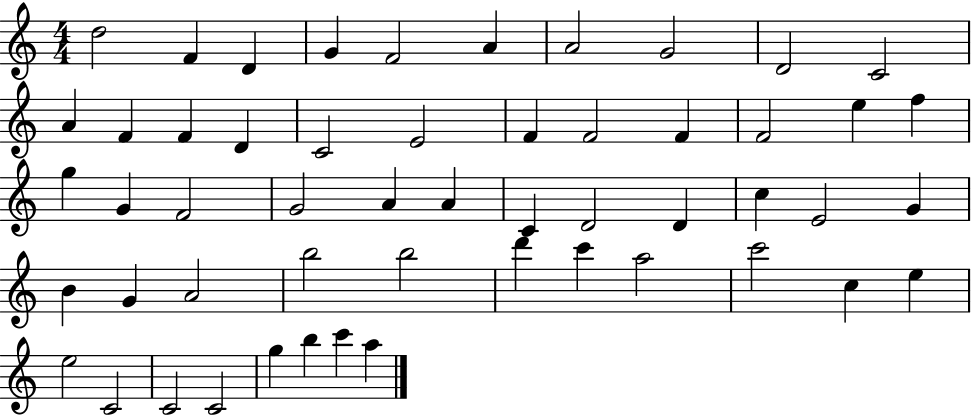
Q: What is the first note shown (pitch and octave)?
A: D5